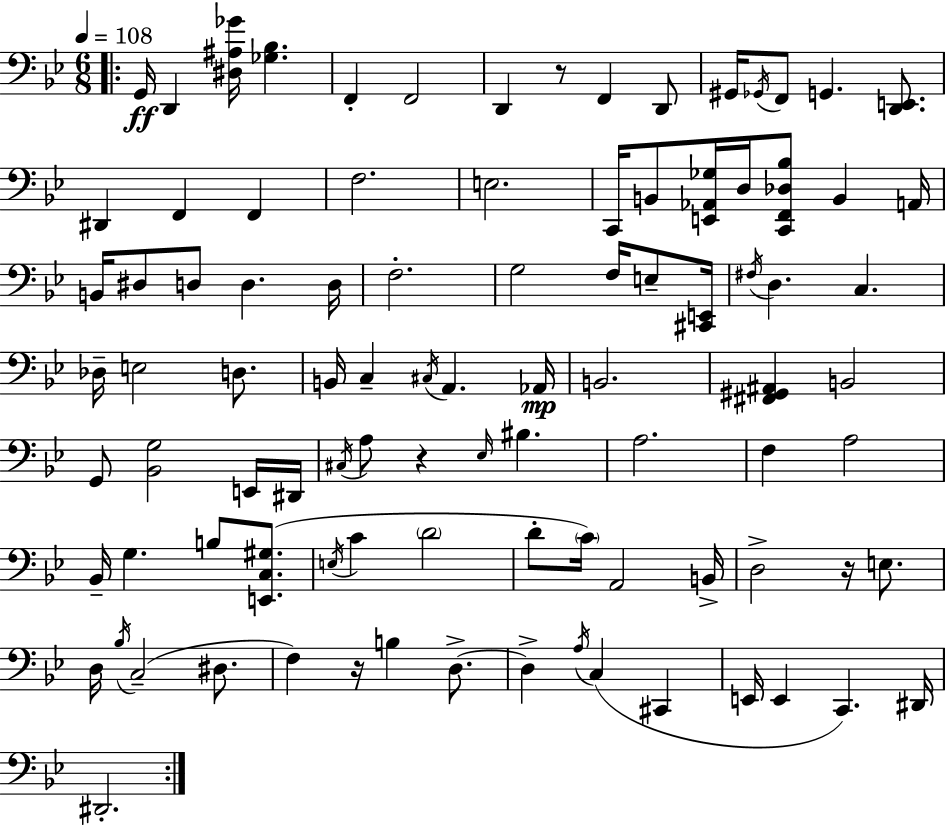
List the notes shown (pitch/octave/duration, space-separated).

G2/s D2/q [D#3,A#3,Gb4]/s [Gb3,Bb3]/q. F2/q F2/h D2/q R/e F2/q D2/e G#2/s {Gb2/s} F2/e G2/q. [D2,E2]/e. D#2/q F2/q F2/q F3/h. E3/h. C2/s B2/e [E2,Ab2,Gb3]/s D3/s [C2,F2,Db3,Bb3]/e B2/q A2/s B2/s D#3/e D3/e D3/q. D3/s F3/h. G3/h F3/s E3/e [C#2,E2]/s {F#3/s} D3/q. C3/q. Db3/s E3/h D3/e. B2/s C3/q {C#3/s} A2/q. Ab2/s B2/h. [F#2,G#2,A#2]/q B2/h G2/e [Bb2,G3]/h E2/s D#2/s {C#3/s} A3/e R/q {Eb3/s} B#3/q. A3/h. F3/q A3/h Bb2/s G3/q. B3/e [E2,C3,G#3]/e. {E3/s} C4/q D4/h D4/e C4/s A2/h B2/s D3/h R/s E3/e. D3/s {Bb3/s} C3/h D#3/e. F3/q R/s B3/q D3/e. D3/q {A3/s} C3/q C#2/q E2/s E2/q C2/q. D#2/s D#2/h.